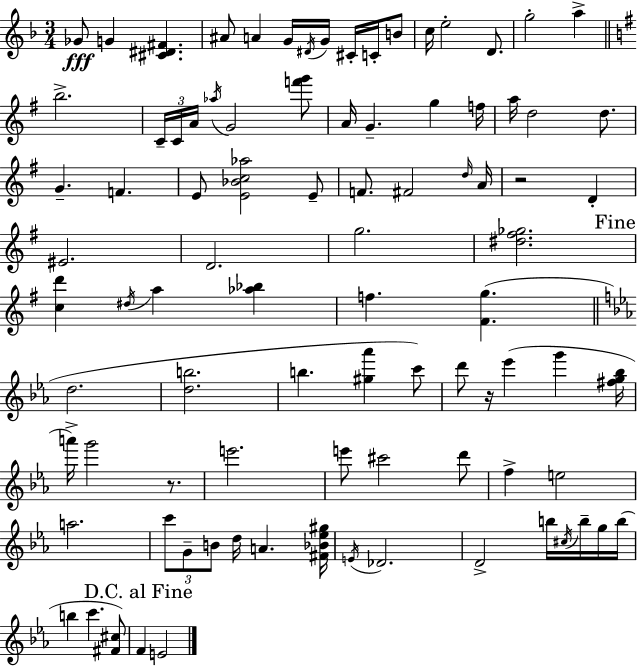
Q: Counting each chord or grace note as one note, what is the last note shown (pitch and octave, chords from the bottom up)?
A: E4